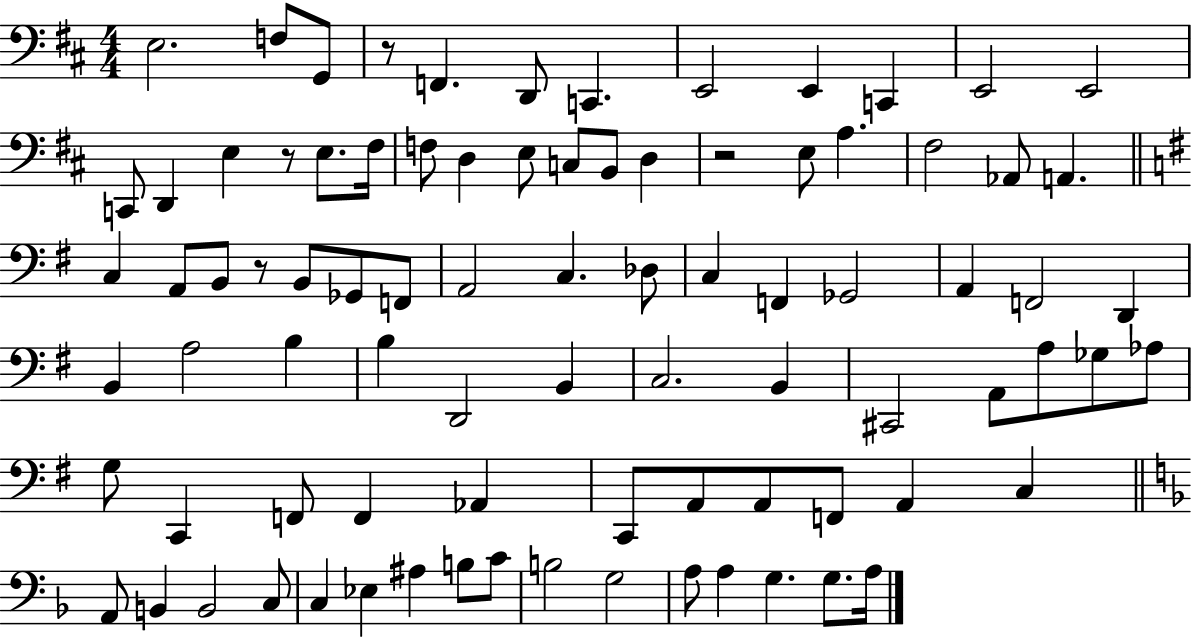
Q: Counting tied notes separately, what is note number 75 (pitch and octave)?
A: C4